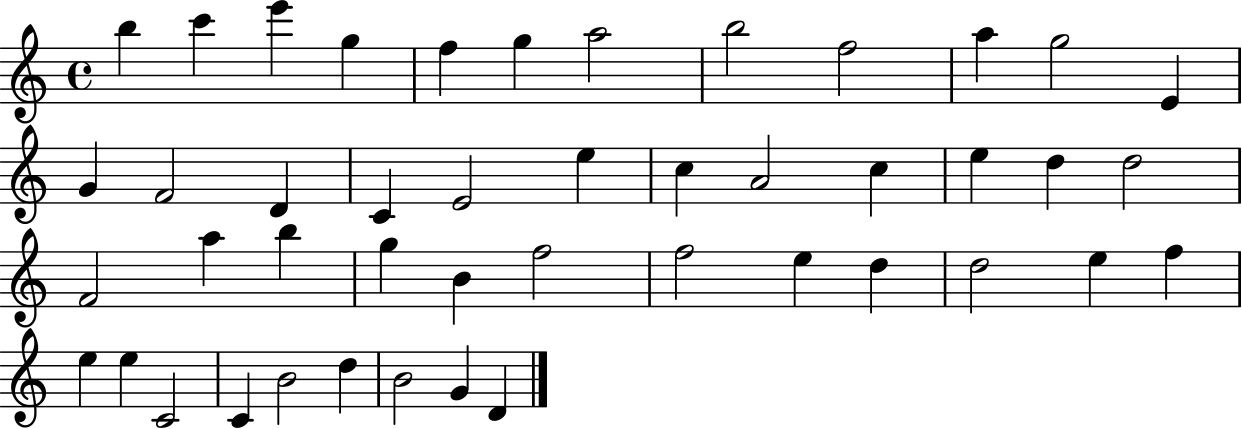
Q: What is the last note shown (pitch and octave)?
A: D4